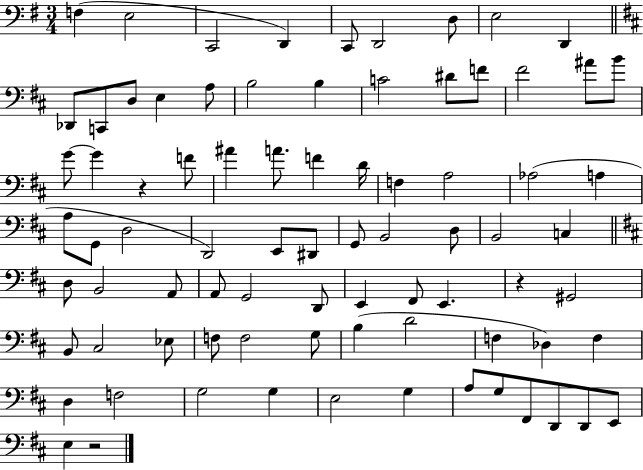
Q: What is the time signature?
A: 3/4